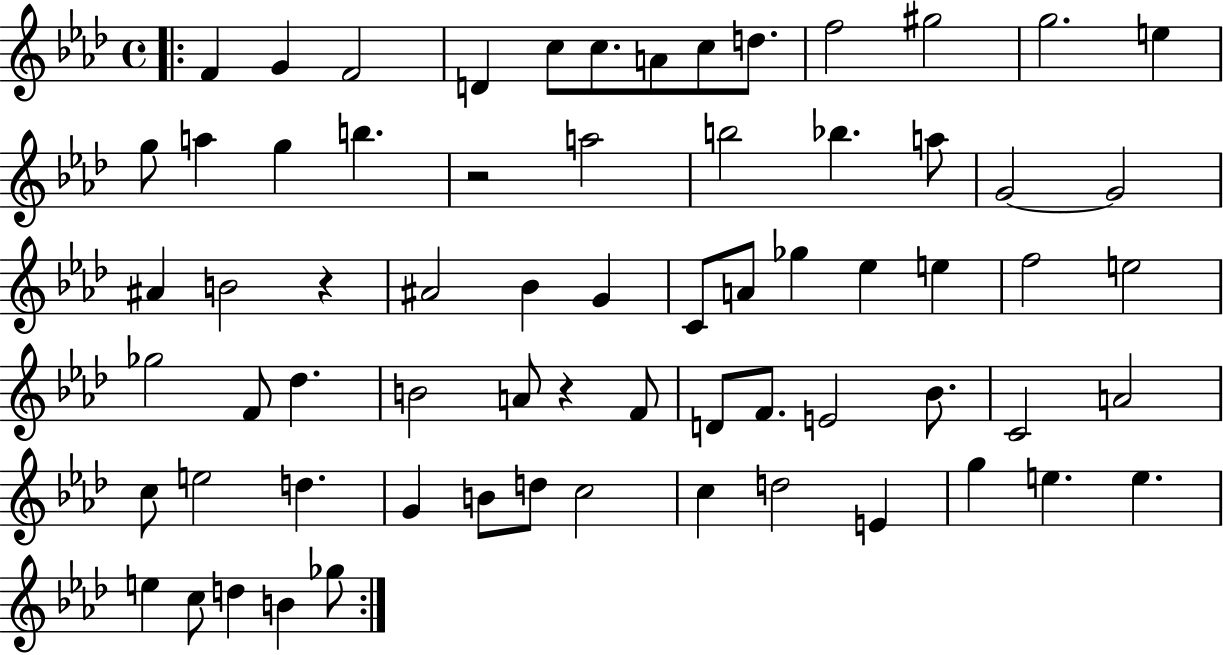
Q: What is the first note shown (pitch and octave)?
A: F4